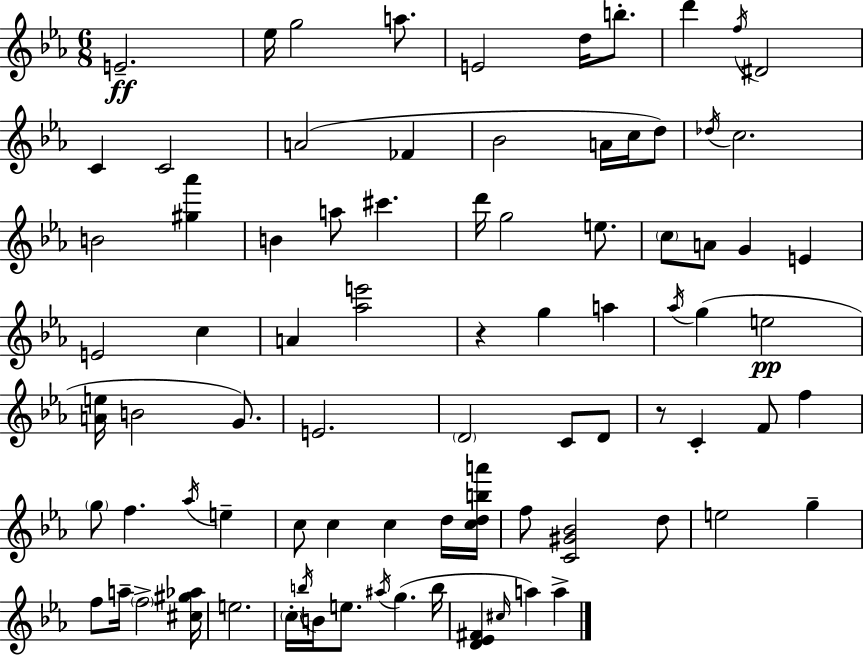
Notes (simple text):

E4/h. Eb5/s G5/h A5/e. E4/h D5/s B5/e. D6/q {F5/s} D#4/h C4/q C4/h A4/h Fb4/q Bb4/h A4/s C5/s D5/e {Db5/s} C5/h. B4/h [G#5,Ab6]/q B4/q A5/e C#6/q. D6/s G5/h E5/e. C5/e A4/e G4/q E4/q E4/h C5/q A4/q [Ab5,E6]/h R/q G5/q A5/q {Ab5/s} G5/q E5/h [A4,E5]/s B4/h G4/e. E4/h. D4/h C4/e D4/e R/e C4/q F4/e F5/q G5/e F5/q. {Ab5/s} E5/q C5/e C5/q C5/q D5/s [C5,D5,B5,A6]/s F5/e [C4,G#4,Bb4]/h D5/e E5/h G5/q F5/e A5/s F5/h [C#5,G#5,Ab5]/s E5/h. C5/s {B5/s} B4/s E5/e. {A#5/s} G5/q. B5/s [D4,Eb4,F#4]/q {C#5/s} A5/q A5/q